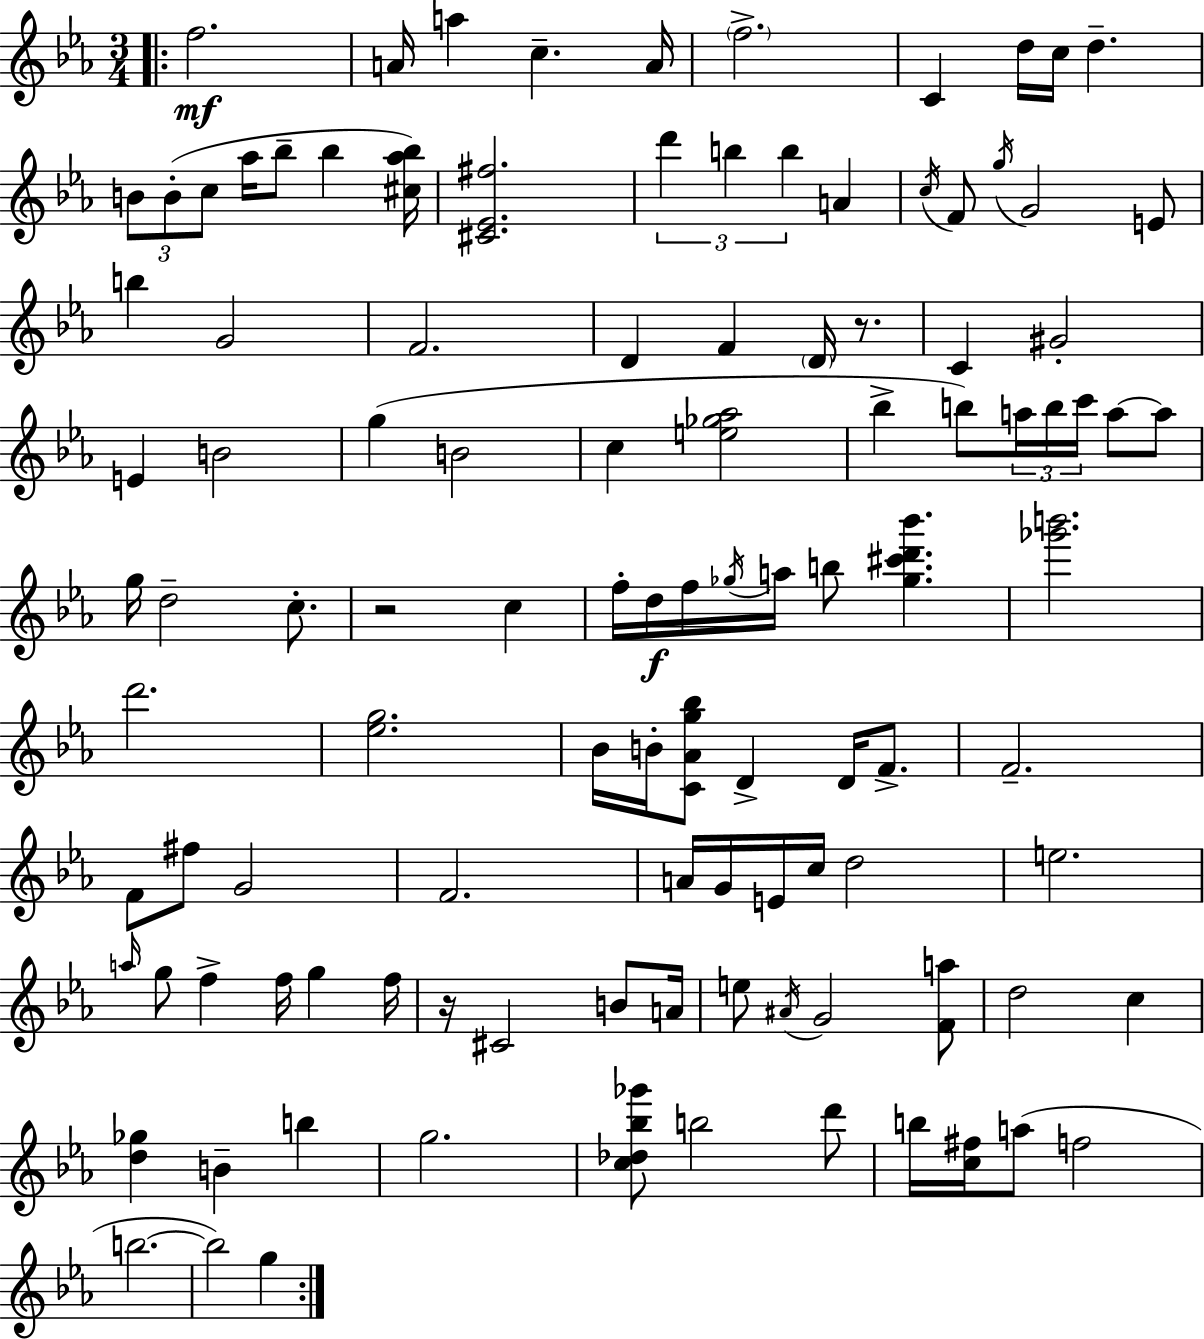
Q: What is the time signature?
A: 3/4